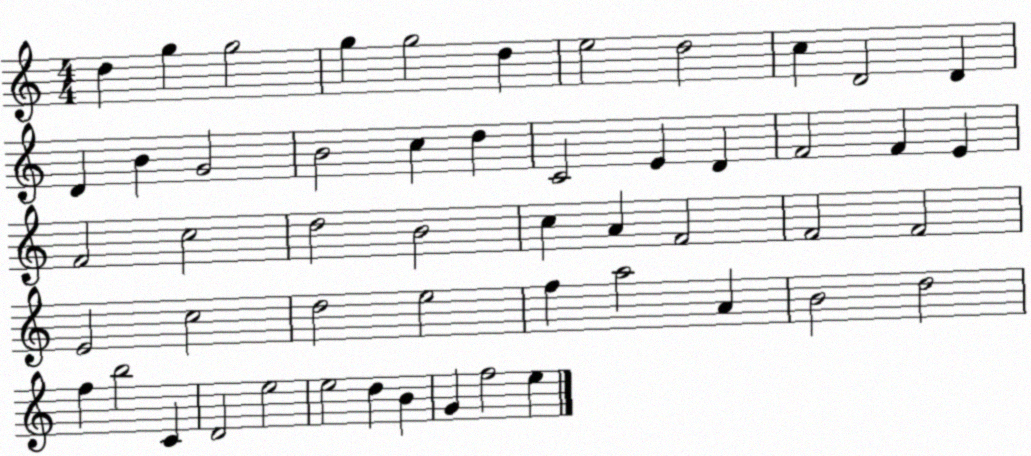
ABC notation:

X:1
T:
M:4/4
L:1/8
K:C
d2 g2 g4 | g2 g4 d2 | e4 d4 | c2 D4 D2 |
D2 B2 G4 | B4 c2 d2 | C4 E2 D2 | F4 F2 E2 |
F4 c4 | d4 B4 | c2 A2 F4 | F4 F4 |
E4 c4 | d4 e4 | f2 a4 A2 | B4 d4 |
f2 b4 C2 | D4 e4 | e4 d2 B2 | G2 f4 e2 |]